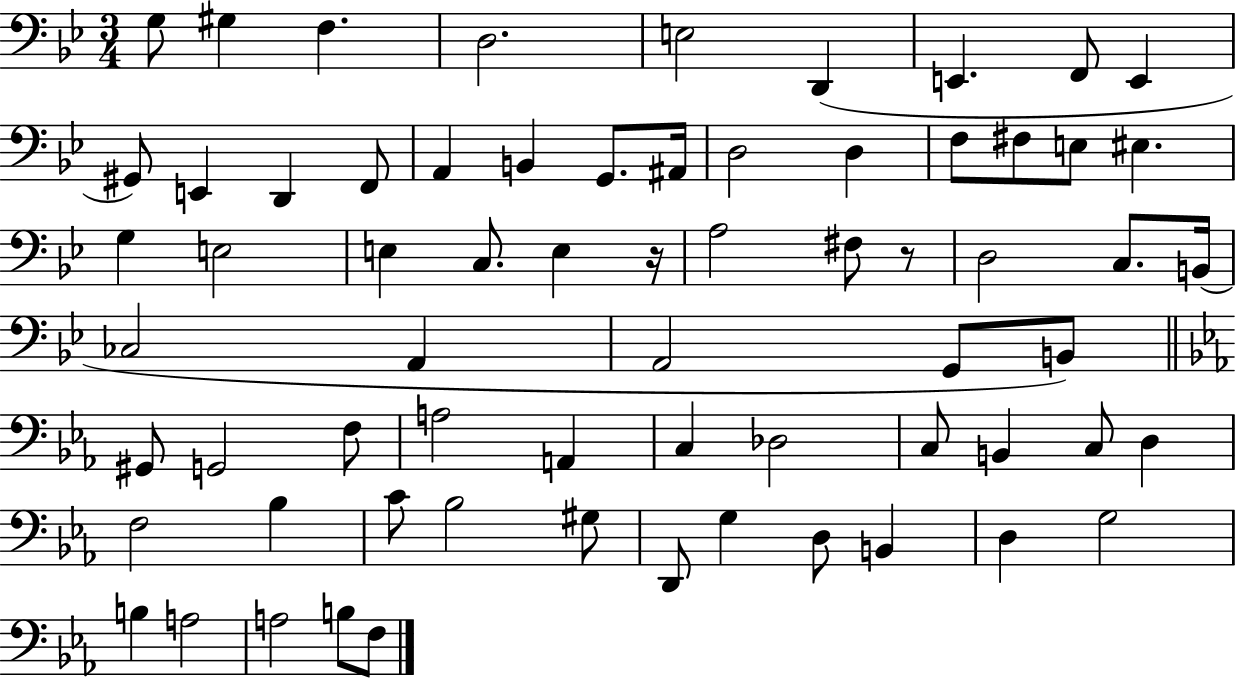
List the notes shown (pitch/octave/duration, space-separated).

G3/e G#3/q F3/q. D3/h. E3/h D2/q E2/q. F2/e E2/q G#2/e E2/q D2/q F2/e A2/q B2/q G2/e. A#2/s D3/h D3/q F3/e F#3/e E3/e E#3/q. G3/q E3/h E3/q C3/e. E3/q R/s A3/h F#3/e R/e D3/h C3/e. B2/s Cb3/h A2/q A2/h G2/e B2/e G#2/e G2/h F3/e A3/h A2/q C3/q Db3/h C3/e B2/q C3/e D3/q F3/h Bb3/q C4/e Bb3/h G#3/e D2/e G3/q D3/e B2/q D3/q G3/h B3/q A3/h A3/h B3/e F3/e